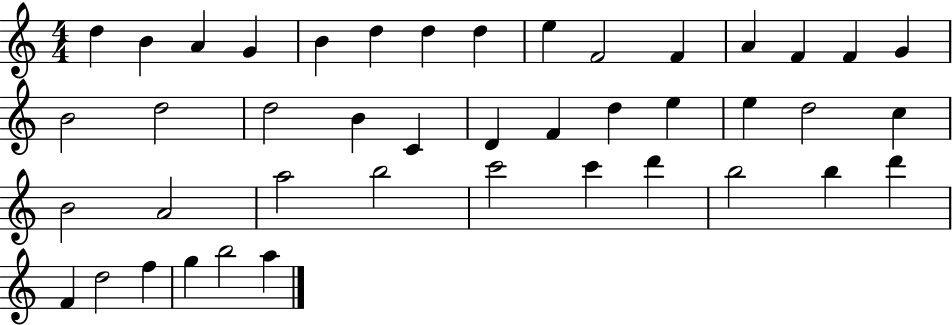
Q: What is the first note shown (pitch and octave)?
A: D5